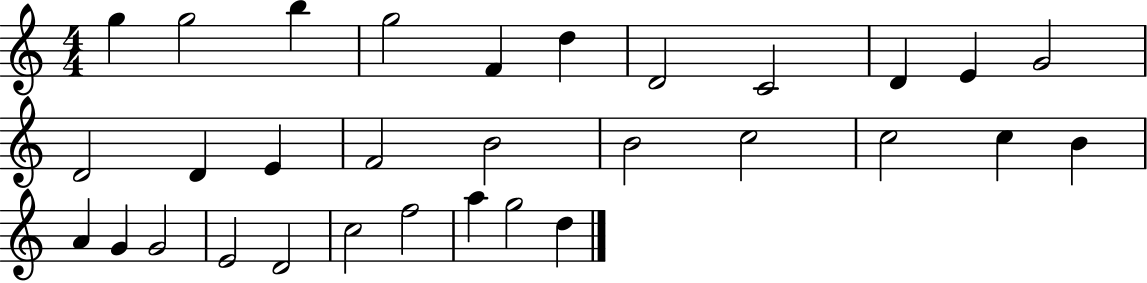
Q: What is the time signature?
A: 4/4